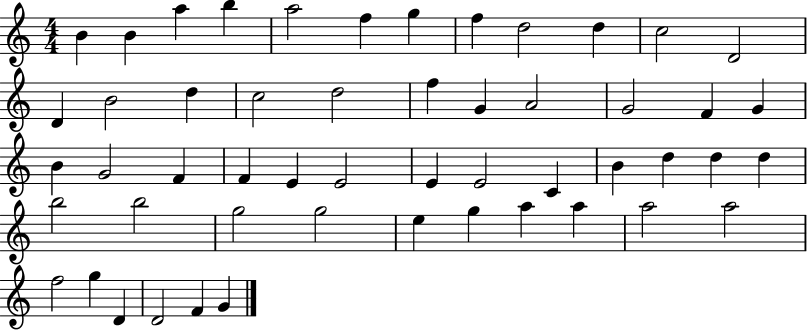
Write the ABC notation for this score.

X:1
T:
M:4/4
L:1/8
K:C
B2 B2 a2 b2 | a4 f2 g2 | f2 d4 d2 | c4 D4 |
D2 B4 d2 | c4 d4 | f2 G2 A4 | G4 F2 G2 |
B2 G4 F2 | F2 E2 E4 | E2 E4 C2 | B2 d2 d2 d2 |
b4 b4 | g4 g4 | e2 g2 a2 a2 | a4 a4 |
f4 g2 D2 | D4 F2 G2 |]